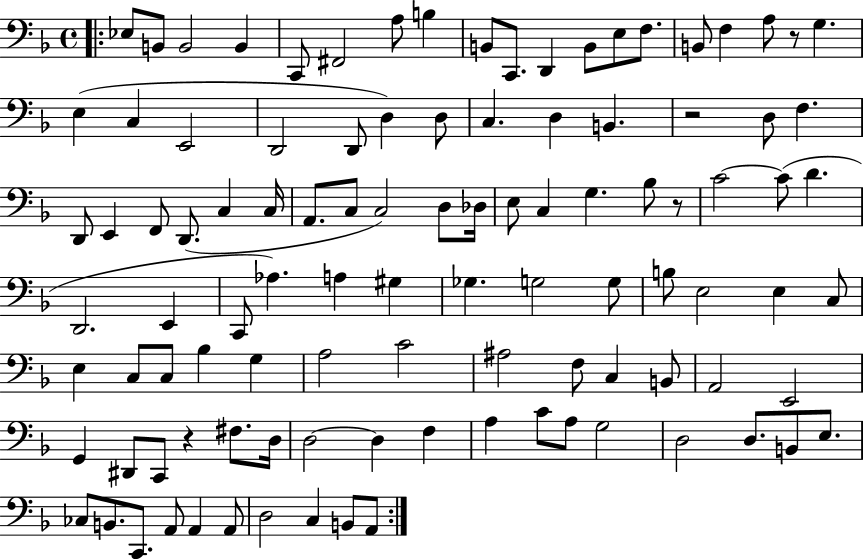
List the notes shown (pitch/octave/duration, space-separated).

Eb3/e B2/e B2/h B2/q C2/e F#2/h A3/e B3/q B2/e C2/e. D2/q B2/e E3/e F3/e. B2/e F3/q A3/e R/e G3/q. E3/q C3/q E2/h D2/h D2/e D3/q D3/e C3/q. D3/q B2/q. R/h D3/e F3/q. D2/e E2/q F2/e D2/e. C3/q C3/s A2/e. C3/e C3/h D3/e Db3/s E3/e C3/q G3/q. Bb3/e R/e C4/h C4/e D4/q. D2/h. E2/q C2/e Ab3/q. A3/q G#3/q Gb3/q. G3/h G3/e B3/e E3/h E3/q C3/e E3/q C3/e C3/e Bb3/q G3/q A3/h C4/h A#3/h F3/e C3/q B2/e A2/h E2/h G2/q D#2/e C2/e R/q F#3/e. D3/s D3/h D3/q F3/q A3/q C4/e A3/e G3/h D3/h D3/e. B2/e E3/e. Cb3/e B2/e. C2/e. A2/e A2/q A2/e D3/h C3/q B2/e A2/e